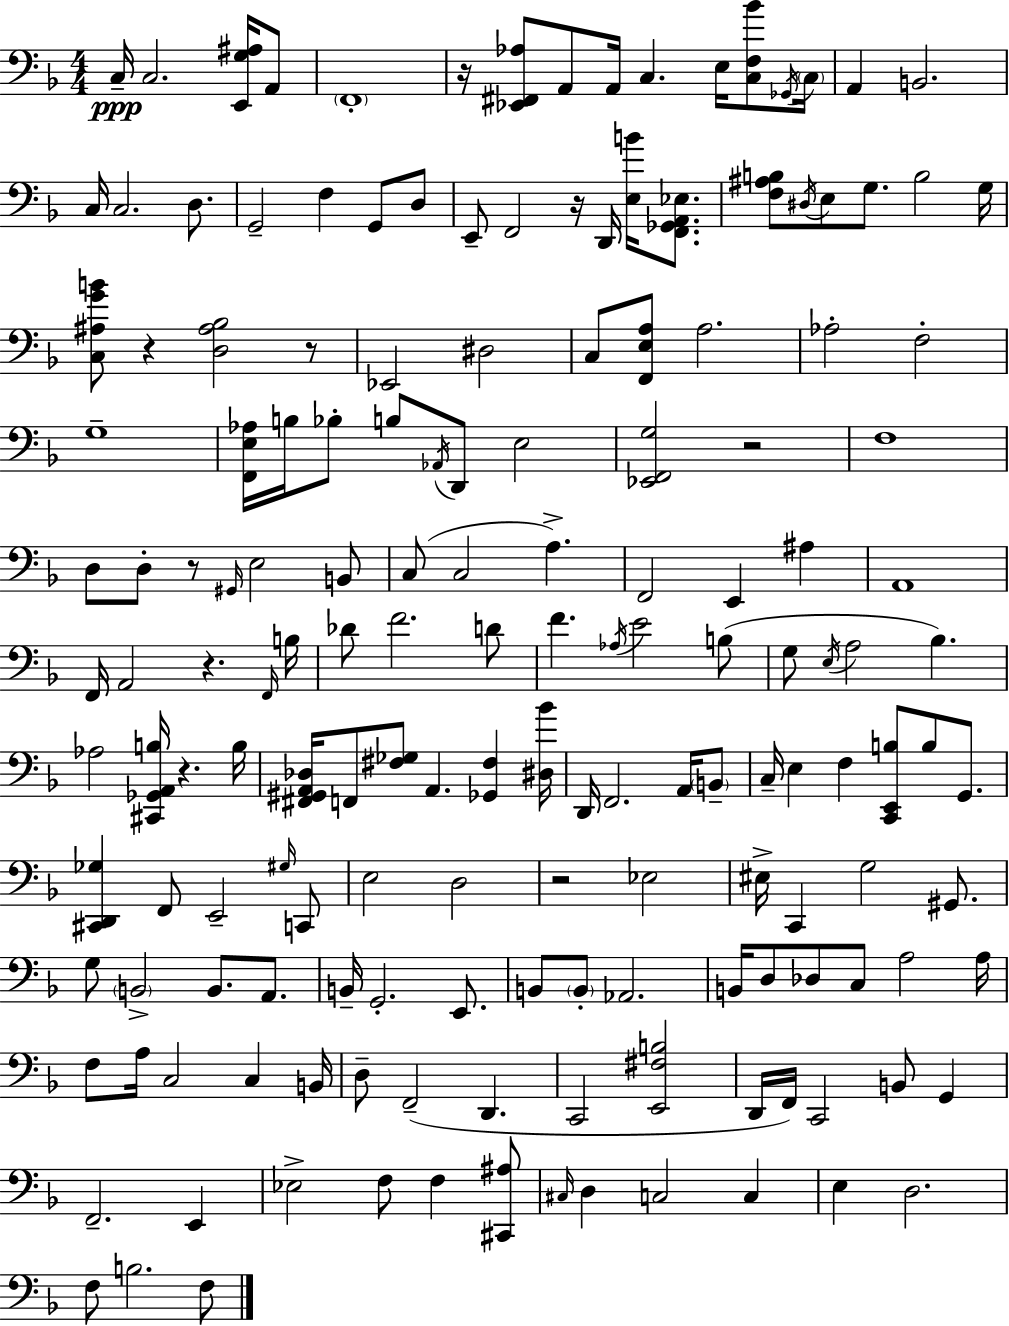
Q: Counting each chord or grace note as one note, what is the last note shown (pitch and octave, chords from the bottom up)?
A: F3